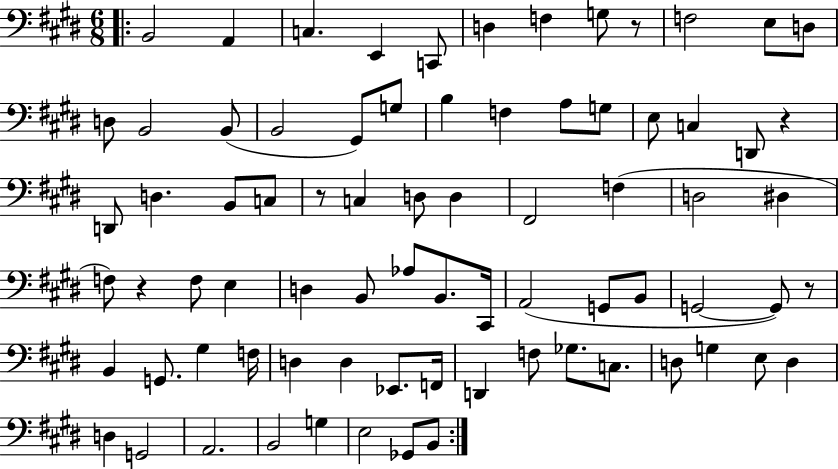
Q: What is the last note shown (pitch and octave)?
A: B2